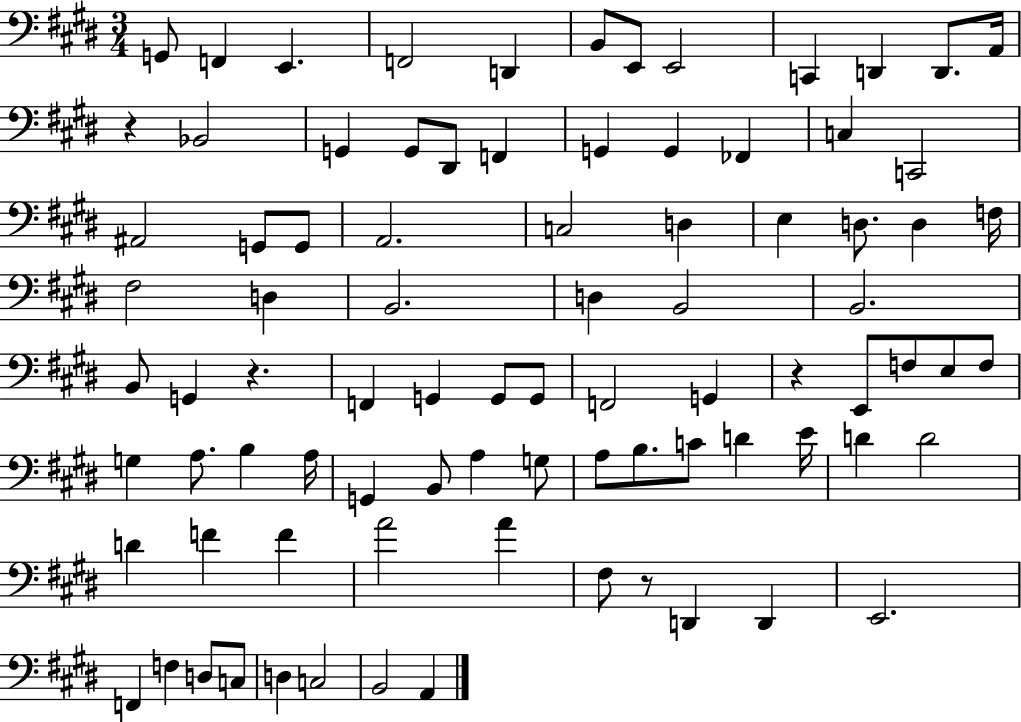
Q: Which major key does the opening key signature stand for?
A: E major